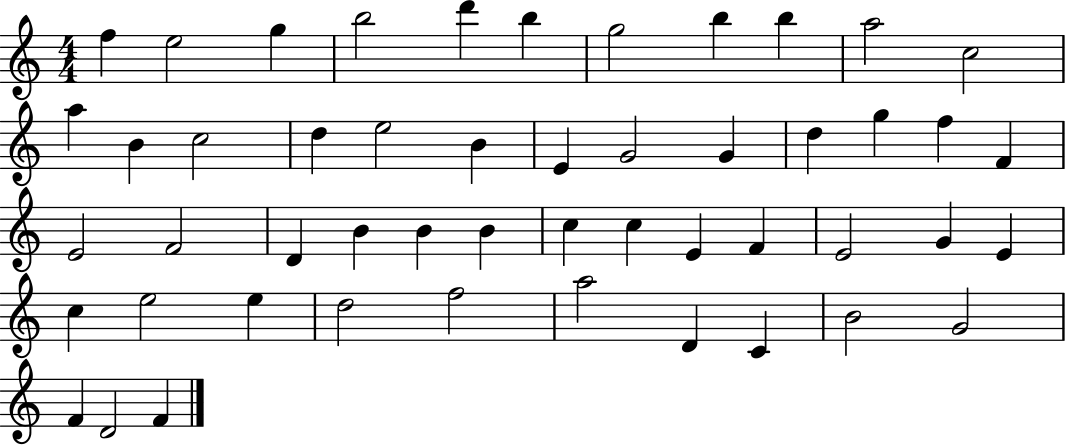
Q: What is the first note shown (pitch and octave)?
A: F5